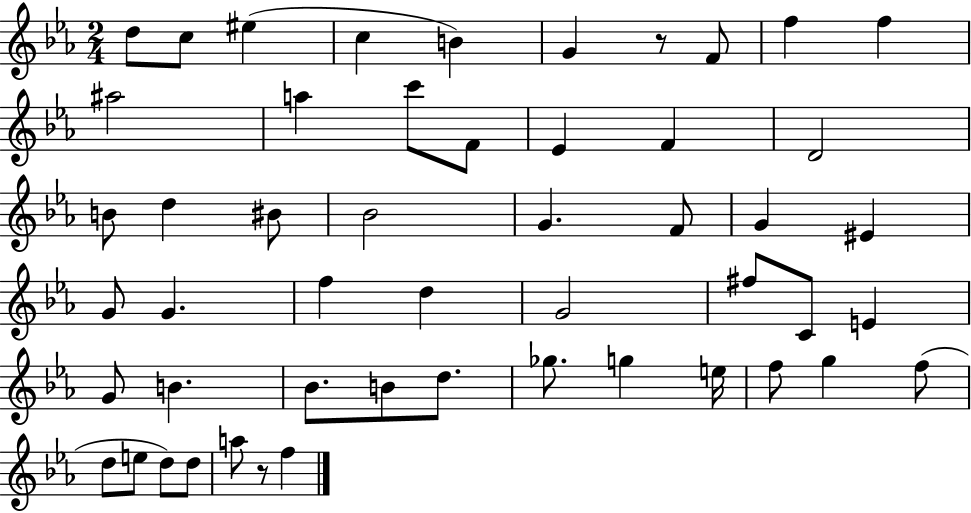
{
  \clef treble
  \numericTimeSignature
  \time 2/4
  \key ees \major
  d''8 c''8 eis''4( | c''4 b'4) | g'4 r8 f'8 | f''4 f''4 | \break ais''2 | a''4 c'''8 f'8 | ees'4 f'4 | d'2 | \break b'8 d''4 bis'8 | bes'2 | g'4. f'8 | g'4 eis'4 | \break g'8 g'4. | f''4 d''4 | g'2 | fis''8 c'8 e'4 | \break g'8 b'4. | bes'8. b'8 d''8. | ges''8. g''4 e''16 | f''8 g''4 f''8( | \break d''8 e''8 d''8) d''8 | a''8 r8 f''4 | \bar "|."
}